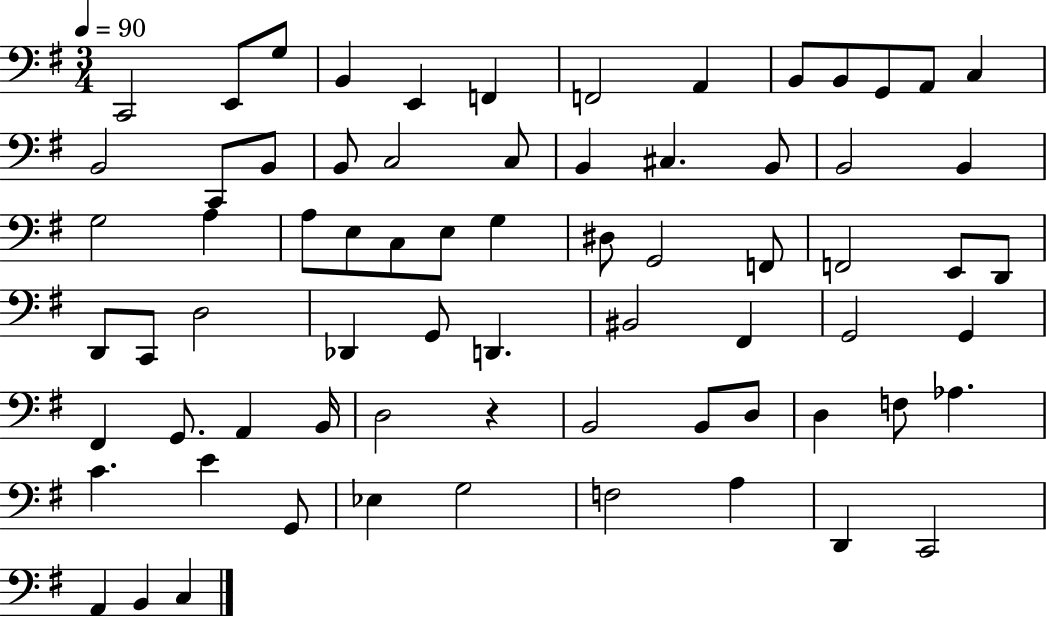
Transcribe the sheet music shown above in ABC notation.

X:1
T:
M:3/4
L:1/8
Q:1/4=90
K:G clef=bass
C,,4 E,, G, | B,,2 E,,2 =F,,2 | =F,,4 A,,2 | B,, B,, G,, A,, C,2 |
B,,4 C,, B,, | B,, C,4 C, | B,,2 ^C,3 B,, | B,,4 B,,2 |
G,4 A,2 | A, E, C, E, G,2 | ^D, G,,4 =F,, | =F,,4 E,, D,, |
D,, C,, D,4 | _D,,2 G,, =D,,3 | ^B,,4 F,,2 | G,,4 G,,2 |
F,,2 G,,3/2 A,,2 B,,/2 | D,4 z2 | B,,4 B,, D, | D,2 =F, _A,3 |
C3 E2 G,, | _E,2 G,4 | =F,4 A,2 | D,,2 C,,4 |
A,,2 B,,2 C,2 |]